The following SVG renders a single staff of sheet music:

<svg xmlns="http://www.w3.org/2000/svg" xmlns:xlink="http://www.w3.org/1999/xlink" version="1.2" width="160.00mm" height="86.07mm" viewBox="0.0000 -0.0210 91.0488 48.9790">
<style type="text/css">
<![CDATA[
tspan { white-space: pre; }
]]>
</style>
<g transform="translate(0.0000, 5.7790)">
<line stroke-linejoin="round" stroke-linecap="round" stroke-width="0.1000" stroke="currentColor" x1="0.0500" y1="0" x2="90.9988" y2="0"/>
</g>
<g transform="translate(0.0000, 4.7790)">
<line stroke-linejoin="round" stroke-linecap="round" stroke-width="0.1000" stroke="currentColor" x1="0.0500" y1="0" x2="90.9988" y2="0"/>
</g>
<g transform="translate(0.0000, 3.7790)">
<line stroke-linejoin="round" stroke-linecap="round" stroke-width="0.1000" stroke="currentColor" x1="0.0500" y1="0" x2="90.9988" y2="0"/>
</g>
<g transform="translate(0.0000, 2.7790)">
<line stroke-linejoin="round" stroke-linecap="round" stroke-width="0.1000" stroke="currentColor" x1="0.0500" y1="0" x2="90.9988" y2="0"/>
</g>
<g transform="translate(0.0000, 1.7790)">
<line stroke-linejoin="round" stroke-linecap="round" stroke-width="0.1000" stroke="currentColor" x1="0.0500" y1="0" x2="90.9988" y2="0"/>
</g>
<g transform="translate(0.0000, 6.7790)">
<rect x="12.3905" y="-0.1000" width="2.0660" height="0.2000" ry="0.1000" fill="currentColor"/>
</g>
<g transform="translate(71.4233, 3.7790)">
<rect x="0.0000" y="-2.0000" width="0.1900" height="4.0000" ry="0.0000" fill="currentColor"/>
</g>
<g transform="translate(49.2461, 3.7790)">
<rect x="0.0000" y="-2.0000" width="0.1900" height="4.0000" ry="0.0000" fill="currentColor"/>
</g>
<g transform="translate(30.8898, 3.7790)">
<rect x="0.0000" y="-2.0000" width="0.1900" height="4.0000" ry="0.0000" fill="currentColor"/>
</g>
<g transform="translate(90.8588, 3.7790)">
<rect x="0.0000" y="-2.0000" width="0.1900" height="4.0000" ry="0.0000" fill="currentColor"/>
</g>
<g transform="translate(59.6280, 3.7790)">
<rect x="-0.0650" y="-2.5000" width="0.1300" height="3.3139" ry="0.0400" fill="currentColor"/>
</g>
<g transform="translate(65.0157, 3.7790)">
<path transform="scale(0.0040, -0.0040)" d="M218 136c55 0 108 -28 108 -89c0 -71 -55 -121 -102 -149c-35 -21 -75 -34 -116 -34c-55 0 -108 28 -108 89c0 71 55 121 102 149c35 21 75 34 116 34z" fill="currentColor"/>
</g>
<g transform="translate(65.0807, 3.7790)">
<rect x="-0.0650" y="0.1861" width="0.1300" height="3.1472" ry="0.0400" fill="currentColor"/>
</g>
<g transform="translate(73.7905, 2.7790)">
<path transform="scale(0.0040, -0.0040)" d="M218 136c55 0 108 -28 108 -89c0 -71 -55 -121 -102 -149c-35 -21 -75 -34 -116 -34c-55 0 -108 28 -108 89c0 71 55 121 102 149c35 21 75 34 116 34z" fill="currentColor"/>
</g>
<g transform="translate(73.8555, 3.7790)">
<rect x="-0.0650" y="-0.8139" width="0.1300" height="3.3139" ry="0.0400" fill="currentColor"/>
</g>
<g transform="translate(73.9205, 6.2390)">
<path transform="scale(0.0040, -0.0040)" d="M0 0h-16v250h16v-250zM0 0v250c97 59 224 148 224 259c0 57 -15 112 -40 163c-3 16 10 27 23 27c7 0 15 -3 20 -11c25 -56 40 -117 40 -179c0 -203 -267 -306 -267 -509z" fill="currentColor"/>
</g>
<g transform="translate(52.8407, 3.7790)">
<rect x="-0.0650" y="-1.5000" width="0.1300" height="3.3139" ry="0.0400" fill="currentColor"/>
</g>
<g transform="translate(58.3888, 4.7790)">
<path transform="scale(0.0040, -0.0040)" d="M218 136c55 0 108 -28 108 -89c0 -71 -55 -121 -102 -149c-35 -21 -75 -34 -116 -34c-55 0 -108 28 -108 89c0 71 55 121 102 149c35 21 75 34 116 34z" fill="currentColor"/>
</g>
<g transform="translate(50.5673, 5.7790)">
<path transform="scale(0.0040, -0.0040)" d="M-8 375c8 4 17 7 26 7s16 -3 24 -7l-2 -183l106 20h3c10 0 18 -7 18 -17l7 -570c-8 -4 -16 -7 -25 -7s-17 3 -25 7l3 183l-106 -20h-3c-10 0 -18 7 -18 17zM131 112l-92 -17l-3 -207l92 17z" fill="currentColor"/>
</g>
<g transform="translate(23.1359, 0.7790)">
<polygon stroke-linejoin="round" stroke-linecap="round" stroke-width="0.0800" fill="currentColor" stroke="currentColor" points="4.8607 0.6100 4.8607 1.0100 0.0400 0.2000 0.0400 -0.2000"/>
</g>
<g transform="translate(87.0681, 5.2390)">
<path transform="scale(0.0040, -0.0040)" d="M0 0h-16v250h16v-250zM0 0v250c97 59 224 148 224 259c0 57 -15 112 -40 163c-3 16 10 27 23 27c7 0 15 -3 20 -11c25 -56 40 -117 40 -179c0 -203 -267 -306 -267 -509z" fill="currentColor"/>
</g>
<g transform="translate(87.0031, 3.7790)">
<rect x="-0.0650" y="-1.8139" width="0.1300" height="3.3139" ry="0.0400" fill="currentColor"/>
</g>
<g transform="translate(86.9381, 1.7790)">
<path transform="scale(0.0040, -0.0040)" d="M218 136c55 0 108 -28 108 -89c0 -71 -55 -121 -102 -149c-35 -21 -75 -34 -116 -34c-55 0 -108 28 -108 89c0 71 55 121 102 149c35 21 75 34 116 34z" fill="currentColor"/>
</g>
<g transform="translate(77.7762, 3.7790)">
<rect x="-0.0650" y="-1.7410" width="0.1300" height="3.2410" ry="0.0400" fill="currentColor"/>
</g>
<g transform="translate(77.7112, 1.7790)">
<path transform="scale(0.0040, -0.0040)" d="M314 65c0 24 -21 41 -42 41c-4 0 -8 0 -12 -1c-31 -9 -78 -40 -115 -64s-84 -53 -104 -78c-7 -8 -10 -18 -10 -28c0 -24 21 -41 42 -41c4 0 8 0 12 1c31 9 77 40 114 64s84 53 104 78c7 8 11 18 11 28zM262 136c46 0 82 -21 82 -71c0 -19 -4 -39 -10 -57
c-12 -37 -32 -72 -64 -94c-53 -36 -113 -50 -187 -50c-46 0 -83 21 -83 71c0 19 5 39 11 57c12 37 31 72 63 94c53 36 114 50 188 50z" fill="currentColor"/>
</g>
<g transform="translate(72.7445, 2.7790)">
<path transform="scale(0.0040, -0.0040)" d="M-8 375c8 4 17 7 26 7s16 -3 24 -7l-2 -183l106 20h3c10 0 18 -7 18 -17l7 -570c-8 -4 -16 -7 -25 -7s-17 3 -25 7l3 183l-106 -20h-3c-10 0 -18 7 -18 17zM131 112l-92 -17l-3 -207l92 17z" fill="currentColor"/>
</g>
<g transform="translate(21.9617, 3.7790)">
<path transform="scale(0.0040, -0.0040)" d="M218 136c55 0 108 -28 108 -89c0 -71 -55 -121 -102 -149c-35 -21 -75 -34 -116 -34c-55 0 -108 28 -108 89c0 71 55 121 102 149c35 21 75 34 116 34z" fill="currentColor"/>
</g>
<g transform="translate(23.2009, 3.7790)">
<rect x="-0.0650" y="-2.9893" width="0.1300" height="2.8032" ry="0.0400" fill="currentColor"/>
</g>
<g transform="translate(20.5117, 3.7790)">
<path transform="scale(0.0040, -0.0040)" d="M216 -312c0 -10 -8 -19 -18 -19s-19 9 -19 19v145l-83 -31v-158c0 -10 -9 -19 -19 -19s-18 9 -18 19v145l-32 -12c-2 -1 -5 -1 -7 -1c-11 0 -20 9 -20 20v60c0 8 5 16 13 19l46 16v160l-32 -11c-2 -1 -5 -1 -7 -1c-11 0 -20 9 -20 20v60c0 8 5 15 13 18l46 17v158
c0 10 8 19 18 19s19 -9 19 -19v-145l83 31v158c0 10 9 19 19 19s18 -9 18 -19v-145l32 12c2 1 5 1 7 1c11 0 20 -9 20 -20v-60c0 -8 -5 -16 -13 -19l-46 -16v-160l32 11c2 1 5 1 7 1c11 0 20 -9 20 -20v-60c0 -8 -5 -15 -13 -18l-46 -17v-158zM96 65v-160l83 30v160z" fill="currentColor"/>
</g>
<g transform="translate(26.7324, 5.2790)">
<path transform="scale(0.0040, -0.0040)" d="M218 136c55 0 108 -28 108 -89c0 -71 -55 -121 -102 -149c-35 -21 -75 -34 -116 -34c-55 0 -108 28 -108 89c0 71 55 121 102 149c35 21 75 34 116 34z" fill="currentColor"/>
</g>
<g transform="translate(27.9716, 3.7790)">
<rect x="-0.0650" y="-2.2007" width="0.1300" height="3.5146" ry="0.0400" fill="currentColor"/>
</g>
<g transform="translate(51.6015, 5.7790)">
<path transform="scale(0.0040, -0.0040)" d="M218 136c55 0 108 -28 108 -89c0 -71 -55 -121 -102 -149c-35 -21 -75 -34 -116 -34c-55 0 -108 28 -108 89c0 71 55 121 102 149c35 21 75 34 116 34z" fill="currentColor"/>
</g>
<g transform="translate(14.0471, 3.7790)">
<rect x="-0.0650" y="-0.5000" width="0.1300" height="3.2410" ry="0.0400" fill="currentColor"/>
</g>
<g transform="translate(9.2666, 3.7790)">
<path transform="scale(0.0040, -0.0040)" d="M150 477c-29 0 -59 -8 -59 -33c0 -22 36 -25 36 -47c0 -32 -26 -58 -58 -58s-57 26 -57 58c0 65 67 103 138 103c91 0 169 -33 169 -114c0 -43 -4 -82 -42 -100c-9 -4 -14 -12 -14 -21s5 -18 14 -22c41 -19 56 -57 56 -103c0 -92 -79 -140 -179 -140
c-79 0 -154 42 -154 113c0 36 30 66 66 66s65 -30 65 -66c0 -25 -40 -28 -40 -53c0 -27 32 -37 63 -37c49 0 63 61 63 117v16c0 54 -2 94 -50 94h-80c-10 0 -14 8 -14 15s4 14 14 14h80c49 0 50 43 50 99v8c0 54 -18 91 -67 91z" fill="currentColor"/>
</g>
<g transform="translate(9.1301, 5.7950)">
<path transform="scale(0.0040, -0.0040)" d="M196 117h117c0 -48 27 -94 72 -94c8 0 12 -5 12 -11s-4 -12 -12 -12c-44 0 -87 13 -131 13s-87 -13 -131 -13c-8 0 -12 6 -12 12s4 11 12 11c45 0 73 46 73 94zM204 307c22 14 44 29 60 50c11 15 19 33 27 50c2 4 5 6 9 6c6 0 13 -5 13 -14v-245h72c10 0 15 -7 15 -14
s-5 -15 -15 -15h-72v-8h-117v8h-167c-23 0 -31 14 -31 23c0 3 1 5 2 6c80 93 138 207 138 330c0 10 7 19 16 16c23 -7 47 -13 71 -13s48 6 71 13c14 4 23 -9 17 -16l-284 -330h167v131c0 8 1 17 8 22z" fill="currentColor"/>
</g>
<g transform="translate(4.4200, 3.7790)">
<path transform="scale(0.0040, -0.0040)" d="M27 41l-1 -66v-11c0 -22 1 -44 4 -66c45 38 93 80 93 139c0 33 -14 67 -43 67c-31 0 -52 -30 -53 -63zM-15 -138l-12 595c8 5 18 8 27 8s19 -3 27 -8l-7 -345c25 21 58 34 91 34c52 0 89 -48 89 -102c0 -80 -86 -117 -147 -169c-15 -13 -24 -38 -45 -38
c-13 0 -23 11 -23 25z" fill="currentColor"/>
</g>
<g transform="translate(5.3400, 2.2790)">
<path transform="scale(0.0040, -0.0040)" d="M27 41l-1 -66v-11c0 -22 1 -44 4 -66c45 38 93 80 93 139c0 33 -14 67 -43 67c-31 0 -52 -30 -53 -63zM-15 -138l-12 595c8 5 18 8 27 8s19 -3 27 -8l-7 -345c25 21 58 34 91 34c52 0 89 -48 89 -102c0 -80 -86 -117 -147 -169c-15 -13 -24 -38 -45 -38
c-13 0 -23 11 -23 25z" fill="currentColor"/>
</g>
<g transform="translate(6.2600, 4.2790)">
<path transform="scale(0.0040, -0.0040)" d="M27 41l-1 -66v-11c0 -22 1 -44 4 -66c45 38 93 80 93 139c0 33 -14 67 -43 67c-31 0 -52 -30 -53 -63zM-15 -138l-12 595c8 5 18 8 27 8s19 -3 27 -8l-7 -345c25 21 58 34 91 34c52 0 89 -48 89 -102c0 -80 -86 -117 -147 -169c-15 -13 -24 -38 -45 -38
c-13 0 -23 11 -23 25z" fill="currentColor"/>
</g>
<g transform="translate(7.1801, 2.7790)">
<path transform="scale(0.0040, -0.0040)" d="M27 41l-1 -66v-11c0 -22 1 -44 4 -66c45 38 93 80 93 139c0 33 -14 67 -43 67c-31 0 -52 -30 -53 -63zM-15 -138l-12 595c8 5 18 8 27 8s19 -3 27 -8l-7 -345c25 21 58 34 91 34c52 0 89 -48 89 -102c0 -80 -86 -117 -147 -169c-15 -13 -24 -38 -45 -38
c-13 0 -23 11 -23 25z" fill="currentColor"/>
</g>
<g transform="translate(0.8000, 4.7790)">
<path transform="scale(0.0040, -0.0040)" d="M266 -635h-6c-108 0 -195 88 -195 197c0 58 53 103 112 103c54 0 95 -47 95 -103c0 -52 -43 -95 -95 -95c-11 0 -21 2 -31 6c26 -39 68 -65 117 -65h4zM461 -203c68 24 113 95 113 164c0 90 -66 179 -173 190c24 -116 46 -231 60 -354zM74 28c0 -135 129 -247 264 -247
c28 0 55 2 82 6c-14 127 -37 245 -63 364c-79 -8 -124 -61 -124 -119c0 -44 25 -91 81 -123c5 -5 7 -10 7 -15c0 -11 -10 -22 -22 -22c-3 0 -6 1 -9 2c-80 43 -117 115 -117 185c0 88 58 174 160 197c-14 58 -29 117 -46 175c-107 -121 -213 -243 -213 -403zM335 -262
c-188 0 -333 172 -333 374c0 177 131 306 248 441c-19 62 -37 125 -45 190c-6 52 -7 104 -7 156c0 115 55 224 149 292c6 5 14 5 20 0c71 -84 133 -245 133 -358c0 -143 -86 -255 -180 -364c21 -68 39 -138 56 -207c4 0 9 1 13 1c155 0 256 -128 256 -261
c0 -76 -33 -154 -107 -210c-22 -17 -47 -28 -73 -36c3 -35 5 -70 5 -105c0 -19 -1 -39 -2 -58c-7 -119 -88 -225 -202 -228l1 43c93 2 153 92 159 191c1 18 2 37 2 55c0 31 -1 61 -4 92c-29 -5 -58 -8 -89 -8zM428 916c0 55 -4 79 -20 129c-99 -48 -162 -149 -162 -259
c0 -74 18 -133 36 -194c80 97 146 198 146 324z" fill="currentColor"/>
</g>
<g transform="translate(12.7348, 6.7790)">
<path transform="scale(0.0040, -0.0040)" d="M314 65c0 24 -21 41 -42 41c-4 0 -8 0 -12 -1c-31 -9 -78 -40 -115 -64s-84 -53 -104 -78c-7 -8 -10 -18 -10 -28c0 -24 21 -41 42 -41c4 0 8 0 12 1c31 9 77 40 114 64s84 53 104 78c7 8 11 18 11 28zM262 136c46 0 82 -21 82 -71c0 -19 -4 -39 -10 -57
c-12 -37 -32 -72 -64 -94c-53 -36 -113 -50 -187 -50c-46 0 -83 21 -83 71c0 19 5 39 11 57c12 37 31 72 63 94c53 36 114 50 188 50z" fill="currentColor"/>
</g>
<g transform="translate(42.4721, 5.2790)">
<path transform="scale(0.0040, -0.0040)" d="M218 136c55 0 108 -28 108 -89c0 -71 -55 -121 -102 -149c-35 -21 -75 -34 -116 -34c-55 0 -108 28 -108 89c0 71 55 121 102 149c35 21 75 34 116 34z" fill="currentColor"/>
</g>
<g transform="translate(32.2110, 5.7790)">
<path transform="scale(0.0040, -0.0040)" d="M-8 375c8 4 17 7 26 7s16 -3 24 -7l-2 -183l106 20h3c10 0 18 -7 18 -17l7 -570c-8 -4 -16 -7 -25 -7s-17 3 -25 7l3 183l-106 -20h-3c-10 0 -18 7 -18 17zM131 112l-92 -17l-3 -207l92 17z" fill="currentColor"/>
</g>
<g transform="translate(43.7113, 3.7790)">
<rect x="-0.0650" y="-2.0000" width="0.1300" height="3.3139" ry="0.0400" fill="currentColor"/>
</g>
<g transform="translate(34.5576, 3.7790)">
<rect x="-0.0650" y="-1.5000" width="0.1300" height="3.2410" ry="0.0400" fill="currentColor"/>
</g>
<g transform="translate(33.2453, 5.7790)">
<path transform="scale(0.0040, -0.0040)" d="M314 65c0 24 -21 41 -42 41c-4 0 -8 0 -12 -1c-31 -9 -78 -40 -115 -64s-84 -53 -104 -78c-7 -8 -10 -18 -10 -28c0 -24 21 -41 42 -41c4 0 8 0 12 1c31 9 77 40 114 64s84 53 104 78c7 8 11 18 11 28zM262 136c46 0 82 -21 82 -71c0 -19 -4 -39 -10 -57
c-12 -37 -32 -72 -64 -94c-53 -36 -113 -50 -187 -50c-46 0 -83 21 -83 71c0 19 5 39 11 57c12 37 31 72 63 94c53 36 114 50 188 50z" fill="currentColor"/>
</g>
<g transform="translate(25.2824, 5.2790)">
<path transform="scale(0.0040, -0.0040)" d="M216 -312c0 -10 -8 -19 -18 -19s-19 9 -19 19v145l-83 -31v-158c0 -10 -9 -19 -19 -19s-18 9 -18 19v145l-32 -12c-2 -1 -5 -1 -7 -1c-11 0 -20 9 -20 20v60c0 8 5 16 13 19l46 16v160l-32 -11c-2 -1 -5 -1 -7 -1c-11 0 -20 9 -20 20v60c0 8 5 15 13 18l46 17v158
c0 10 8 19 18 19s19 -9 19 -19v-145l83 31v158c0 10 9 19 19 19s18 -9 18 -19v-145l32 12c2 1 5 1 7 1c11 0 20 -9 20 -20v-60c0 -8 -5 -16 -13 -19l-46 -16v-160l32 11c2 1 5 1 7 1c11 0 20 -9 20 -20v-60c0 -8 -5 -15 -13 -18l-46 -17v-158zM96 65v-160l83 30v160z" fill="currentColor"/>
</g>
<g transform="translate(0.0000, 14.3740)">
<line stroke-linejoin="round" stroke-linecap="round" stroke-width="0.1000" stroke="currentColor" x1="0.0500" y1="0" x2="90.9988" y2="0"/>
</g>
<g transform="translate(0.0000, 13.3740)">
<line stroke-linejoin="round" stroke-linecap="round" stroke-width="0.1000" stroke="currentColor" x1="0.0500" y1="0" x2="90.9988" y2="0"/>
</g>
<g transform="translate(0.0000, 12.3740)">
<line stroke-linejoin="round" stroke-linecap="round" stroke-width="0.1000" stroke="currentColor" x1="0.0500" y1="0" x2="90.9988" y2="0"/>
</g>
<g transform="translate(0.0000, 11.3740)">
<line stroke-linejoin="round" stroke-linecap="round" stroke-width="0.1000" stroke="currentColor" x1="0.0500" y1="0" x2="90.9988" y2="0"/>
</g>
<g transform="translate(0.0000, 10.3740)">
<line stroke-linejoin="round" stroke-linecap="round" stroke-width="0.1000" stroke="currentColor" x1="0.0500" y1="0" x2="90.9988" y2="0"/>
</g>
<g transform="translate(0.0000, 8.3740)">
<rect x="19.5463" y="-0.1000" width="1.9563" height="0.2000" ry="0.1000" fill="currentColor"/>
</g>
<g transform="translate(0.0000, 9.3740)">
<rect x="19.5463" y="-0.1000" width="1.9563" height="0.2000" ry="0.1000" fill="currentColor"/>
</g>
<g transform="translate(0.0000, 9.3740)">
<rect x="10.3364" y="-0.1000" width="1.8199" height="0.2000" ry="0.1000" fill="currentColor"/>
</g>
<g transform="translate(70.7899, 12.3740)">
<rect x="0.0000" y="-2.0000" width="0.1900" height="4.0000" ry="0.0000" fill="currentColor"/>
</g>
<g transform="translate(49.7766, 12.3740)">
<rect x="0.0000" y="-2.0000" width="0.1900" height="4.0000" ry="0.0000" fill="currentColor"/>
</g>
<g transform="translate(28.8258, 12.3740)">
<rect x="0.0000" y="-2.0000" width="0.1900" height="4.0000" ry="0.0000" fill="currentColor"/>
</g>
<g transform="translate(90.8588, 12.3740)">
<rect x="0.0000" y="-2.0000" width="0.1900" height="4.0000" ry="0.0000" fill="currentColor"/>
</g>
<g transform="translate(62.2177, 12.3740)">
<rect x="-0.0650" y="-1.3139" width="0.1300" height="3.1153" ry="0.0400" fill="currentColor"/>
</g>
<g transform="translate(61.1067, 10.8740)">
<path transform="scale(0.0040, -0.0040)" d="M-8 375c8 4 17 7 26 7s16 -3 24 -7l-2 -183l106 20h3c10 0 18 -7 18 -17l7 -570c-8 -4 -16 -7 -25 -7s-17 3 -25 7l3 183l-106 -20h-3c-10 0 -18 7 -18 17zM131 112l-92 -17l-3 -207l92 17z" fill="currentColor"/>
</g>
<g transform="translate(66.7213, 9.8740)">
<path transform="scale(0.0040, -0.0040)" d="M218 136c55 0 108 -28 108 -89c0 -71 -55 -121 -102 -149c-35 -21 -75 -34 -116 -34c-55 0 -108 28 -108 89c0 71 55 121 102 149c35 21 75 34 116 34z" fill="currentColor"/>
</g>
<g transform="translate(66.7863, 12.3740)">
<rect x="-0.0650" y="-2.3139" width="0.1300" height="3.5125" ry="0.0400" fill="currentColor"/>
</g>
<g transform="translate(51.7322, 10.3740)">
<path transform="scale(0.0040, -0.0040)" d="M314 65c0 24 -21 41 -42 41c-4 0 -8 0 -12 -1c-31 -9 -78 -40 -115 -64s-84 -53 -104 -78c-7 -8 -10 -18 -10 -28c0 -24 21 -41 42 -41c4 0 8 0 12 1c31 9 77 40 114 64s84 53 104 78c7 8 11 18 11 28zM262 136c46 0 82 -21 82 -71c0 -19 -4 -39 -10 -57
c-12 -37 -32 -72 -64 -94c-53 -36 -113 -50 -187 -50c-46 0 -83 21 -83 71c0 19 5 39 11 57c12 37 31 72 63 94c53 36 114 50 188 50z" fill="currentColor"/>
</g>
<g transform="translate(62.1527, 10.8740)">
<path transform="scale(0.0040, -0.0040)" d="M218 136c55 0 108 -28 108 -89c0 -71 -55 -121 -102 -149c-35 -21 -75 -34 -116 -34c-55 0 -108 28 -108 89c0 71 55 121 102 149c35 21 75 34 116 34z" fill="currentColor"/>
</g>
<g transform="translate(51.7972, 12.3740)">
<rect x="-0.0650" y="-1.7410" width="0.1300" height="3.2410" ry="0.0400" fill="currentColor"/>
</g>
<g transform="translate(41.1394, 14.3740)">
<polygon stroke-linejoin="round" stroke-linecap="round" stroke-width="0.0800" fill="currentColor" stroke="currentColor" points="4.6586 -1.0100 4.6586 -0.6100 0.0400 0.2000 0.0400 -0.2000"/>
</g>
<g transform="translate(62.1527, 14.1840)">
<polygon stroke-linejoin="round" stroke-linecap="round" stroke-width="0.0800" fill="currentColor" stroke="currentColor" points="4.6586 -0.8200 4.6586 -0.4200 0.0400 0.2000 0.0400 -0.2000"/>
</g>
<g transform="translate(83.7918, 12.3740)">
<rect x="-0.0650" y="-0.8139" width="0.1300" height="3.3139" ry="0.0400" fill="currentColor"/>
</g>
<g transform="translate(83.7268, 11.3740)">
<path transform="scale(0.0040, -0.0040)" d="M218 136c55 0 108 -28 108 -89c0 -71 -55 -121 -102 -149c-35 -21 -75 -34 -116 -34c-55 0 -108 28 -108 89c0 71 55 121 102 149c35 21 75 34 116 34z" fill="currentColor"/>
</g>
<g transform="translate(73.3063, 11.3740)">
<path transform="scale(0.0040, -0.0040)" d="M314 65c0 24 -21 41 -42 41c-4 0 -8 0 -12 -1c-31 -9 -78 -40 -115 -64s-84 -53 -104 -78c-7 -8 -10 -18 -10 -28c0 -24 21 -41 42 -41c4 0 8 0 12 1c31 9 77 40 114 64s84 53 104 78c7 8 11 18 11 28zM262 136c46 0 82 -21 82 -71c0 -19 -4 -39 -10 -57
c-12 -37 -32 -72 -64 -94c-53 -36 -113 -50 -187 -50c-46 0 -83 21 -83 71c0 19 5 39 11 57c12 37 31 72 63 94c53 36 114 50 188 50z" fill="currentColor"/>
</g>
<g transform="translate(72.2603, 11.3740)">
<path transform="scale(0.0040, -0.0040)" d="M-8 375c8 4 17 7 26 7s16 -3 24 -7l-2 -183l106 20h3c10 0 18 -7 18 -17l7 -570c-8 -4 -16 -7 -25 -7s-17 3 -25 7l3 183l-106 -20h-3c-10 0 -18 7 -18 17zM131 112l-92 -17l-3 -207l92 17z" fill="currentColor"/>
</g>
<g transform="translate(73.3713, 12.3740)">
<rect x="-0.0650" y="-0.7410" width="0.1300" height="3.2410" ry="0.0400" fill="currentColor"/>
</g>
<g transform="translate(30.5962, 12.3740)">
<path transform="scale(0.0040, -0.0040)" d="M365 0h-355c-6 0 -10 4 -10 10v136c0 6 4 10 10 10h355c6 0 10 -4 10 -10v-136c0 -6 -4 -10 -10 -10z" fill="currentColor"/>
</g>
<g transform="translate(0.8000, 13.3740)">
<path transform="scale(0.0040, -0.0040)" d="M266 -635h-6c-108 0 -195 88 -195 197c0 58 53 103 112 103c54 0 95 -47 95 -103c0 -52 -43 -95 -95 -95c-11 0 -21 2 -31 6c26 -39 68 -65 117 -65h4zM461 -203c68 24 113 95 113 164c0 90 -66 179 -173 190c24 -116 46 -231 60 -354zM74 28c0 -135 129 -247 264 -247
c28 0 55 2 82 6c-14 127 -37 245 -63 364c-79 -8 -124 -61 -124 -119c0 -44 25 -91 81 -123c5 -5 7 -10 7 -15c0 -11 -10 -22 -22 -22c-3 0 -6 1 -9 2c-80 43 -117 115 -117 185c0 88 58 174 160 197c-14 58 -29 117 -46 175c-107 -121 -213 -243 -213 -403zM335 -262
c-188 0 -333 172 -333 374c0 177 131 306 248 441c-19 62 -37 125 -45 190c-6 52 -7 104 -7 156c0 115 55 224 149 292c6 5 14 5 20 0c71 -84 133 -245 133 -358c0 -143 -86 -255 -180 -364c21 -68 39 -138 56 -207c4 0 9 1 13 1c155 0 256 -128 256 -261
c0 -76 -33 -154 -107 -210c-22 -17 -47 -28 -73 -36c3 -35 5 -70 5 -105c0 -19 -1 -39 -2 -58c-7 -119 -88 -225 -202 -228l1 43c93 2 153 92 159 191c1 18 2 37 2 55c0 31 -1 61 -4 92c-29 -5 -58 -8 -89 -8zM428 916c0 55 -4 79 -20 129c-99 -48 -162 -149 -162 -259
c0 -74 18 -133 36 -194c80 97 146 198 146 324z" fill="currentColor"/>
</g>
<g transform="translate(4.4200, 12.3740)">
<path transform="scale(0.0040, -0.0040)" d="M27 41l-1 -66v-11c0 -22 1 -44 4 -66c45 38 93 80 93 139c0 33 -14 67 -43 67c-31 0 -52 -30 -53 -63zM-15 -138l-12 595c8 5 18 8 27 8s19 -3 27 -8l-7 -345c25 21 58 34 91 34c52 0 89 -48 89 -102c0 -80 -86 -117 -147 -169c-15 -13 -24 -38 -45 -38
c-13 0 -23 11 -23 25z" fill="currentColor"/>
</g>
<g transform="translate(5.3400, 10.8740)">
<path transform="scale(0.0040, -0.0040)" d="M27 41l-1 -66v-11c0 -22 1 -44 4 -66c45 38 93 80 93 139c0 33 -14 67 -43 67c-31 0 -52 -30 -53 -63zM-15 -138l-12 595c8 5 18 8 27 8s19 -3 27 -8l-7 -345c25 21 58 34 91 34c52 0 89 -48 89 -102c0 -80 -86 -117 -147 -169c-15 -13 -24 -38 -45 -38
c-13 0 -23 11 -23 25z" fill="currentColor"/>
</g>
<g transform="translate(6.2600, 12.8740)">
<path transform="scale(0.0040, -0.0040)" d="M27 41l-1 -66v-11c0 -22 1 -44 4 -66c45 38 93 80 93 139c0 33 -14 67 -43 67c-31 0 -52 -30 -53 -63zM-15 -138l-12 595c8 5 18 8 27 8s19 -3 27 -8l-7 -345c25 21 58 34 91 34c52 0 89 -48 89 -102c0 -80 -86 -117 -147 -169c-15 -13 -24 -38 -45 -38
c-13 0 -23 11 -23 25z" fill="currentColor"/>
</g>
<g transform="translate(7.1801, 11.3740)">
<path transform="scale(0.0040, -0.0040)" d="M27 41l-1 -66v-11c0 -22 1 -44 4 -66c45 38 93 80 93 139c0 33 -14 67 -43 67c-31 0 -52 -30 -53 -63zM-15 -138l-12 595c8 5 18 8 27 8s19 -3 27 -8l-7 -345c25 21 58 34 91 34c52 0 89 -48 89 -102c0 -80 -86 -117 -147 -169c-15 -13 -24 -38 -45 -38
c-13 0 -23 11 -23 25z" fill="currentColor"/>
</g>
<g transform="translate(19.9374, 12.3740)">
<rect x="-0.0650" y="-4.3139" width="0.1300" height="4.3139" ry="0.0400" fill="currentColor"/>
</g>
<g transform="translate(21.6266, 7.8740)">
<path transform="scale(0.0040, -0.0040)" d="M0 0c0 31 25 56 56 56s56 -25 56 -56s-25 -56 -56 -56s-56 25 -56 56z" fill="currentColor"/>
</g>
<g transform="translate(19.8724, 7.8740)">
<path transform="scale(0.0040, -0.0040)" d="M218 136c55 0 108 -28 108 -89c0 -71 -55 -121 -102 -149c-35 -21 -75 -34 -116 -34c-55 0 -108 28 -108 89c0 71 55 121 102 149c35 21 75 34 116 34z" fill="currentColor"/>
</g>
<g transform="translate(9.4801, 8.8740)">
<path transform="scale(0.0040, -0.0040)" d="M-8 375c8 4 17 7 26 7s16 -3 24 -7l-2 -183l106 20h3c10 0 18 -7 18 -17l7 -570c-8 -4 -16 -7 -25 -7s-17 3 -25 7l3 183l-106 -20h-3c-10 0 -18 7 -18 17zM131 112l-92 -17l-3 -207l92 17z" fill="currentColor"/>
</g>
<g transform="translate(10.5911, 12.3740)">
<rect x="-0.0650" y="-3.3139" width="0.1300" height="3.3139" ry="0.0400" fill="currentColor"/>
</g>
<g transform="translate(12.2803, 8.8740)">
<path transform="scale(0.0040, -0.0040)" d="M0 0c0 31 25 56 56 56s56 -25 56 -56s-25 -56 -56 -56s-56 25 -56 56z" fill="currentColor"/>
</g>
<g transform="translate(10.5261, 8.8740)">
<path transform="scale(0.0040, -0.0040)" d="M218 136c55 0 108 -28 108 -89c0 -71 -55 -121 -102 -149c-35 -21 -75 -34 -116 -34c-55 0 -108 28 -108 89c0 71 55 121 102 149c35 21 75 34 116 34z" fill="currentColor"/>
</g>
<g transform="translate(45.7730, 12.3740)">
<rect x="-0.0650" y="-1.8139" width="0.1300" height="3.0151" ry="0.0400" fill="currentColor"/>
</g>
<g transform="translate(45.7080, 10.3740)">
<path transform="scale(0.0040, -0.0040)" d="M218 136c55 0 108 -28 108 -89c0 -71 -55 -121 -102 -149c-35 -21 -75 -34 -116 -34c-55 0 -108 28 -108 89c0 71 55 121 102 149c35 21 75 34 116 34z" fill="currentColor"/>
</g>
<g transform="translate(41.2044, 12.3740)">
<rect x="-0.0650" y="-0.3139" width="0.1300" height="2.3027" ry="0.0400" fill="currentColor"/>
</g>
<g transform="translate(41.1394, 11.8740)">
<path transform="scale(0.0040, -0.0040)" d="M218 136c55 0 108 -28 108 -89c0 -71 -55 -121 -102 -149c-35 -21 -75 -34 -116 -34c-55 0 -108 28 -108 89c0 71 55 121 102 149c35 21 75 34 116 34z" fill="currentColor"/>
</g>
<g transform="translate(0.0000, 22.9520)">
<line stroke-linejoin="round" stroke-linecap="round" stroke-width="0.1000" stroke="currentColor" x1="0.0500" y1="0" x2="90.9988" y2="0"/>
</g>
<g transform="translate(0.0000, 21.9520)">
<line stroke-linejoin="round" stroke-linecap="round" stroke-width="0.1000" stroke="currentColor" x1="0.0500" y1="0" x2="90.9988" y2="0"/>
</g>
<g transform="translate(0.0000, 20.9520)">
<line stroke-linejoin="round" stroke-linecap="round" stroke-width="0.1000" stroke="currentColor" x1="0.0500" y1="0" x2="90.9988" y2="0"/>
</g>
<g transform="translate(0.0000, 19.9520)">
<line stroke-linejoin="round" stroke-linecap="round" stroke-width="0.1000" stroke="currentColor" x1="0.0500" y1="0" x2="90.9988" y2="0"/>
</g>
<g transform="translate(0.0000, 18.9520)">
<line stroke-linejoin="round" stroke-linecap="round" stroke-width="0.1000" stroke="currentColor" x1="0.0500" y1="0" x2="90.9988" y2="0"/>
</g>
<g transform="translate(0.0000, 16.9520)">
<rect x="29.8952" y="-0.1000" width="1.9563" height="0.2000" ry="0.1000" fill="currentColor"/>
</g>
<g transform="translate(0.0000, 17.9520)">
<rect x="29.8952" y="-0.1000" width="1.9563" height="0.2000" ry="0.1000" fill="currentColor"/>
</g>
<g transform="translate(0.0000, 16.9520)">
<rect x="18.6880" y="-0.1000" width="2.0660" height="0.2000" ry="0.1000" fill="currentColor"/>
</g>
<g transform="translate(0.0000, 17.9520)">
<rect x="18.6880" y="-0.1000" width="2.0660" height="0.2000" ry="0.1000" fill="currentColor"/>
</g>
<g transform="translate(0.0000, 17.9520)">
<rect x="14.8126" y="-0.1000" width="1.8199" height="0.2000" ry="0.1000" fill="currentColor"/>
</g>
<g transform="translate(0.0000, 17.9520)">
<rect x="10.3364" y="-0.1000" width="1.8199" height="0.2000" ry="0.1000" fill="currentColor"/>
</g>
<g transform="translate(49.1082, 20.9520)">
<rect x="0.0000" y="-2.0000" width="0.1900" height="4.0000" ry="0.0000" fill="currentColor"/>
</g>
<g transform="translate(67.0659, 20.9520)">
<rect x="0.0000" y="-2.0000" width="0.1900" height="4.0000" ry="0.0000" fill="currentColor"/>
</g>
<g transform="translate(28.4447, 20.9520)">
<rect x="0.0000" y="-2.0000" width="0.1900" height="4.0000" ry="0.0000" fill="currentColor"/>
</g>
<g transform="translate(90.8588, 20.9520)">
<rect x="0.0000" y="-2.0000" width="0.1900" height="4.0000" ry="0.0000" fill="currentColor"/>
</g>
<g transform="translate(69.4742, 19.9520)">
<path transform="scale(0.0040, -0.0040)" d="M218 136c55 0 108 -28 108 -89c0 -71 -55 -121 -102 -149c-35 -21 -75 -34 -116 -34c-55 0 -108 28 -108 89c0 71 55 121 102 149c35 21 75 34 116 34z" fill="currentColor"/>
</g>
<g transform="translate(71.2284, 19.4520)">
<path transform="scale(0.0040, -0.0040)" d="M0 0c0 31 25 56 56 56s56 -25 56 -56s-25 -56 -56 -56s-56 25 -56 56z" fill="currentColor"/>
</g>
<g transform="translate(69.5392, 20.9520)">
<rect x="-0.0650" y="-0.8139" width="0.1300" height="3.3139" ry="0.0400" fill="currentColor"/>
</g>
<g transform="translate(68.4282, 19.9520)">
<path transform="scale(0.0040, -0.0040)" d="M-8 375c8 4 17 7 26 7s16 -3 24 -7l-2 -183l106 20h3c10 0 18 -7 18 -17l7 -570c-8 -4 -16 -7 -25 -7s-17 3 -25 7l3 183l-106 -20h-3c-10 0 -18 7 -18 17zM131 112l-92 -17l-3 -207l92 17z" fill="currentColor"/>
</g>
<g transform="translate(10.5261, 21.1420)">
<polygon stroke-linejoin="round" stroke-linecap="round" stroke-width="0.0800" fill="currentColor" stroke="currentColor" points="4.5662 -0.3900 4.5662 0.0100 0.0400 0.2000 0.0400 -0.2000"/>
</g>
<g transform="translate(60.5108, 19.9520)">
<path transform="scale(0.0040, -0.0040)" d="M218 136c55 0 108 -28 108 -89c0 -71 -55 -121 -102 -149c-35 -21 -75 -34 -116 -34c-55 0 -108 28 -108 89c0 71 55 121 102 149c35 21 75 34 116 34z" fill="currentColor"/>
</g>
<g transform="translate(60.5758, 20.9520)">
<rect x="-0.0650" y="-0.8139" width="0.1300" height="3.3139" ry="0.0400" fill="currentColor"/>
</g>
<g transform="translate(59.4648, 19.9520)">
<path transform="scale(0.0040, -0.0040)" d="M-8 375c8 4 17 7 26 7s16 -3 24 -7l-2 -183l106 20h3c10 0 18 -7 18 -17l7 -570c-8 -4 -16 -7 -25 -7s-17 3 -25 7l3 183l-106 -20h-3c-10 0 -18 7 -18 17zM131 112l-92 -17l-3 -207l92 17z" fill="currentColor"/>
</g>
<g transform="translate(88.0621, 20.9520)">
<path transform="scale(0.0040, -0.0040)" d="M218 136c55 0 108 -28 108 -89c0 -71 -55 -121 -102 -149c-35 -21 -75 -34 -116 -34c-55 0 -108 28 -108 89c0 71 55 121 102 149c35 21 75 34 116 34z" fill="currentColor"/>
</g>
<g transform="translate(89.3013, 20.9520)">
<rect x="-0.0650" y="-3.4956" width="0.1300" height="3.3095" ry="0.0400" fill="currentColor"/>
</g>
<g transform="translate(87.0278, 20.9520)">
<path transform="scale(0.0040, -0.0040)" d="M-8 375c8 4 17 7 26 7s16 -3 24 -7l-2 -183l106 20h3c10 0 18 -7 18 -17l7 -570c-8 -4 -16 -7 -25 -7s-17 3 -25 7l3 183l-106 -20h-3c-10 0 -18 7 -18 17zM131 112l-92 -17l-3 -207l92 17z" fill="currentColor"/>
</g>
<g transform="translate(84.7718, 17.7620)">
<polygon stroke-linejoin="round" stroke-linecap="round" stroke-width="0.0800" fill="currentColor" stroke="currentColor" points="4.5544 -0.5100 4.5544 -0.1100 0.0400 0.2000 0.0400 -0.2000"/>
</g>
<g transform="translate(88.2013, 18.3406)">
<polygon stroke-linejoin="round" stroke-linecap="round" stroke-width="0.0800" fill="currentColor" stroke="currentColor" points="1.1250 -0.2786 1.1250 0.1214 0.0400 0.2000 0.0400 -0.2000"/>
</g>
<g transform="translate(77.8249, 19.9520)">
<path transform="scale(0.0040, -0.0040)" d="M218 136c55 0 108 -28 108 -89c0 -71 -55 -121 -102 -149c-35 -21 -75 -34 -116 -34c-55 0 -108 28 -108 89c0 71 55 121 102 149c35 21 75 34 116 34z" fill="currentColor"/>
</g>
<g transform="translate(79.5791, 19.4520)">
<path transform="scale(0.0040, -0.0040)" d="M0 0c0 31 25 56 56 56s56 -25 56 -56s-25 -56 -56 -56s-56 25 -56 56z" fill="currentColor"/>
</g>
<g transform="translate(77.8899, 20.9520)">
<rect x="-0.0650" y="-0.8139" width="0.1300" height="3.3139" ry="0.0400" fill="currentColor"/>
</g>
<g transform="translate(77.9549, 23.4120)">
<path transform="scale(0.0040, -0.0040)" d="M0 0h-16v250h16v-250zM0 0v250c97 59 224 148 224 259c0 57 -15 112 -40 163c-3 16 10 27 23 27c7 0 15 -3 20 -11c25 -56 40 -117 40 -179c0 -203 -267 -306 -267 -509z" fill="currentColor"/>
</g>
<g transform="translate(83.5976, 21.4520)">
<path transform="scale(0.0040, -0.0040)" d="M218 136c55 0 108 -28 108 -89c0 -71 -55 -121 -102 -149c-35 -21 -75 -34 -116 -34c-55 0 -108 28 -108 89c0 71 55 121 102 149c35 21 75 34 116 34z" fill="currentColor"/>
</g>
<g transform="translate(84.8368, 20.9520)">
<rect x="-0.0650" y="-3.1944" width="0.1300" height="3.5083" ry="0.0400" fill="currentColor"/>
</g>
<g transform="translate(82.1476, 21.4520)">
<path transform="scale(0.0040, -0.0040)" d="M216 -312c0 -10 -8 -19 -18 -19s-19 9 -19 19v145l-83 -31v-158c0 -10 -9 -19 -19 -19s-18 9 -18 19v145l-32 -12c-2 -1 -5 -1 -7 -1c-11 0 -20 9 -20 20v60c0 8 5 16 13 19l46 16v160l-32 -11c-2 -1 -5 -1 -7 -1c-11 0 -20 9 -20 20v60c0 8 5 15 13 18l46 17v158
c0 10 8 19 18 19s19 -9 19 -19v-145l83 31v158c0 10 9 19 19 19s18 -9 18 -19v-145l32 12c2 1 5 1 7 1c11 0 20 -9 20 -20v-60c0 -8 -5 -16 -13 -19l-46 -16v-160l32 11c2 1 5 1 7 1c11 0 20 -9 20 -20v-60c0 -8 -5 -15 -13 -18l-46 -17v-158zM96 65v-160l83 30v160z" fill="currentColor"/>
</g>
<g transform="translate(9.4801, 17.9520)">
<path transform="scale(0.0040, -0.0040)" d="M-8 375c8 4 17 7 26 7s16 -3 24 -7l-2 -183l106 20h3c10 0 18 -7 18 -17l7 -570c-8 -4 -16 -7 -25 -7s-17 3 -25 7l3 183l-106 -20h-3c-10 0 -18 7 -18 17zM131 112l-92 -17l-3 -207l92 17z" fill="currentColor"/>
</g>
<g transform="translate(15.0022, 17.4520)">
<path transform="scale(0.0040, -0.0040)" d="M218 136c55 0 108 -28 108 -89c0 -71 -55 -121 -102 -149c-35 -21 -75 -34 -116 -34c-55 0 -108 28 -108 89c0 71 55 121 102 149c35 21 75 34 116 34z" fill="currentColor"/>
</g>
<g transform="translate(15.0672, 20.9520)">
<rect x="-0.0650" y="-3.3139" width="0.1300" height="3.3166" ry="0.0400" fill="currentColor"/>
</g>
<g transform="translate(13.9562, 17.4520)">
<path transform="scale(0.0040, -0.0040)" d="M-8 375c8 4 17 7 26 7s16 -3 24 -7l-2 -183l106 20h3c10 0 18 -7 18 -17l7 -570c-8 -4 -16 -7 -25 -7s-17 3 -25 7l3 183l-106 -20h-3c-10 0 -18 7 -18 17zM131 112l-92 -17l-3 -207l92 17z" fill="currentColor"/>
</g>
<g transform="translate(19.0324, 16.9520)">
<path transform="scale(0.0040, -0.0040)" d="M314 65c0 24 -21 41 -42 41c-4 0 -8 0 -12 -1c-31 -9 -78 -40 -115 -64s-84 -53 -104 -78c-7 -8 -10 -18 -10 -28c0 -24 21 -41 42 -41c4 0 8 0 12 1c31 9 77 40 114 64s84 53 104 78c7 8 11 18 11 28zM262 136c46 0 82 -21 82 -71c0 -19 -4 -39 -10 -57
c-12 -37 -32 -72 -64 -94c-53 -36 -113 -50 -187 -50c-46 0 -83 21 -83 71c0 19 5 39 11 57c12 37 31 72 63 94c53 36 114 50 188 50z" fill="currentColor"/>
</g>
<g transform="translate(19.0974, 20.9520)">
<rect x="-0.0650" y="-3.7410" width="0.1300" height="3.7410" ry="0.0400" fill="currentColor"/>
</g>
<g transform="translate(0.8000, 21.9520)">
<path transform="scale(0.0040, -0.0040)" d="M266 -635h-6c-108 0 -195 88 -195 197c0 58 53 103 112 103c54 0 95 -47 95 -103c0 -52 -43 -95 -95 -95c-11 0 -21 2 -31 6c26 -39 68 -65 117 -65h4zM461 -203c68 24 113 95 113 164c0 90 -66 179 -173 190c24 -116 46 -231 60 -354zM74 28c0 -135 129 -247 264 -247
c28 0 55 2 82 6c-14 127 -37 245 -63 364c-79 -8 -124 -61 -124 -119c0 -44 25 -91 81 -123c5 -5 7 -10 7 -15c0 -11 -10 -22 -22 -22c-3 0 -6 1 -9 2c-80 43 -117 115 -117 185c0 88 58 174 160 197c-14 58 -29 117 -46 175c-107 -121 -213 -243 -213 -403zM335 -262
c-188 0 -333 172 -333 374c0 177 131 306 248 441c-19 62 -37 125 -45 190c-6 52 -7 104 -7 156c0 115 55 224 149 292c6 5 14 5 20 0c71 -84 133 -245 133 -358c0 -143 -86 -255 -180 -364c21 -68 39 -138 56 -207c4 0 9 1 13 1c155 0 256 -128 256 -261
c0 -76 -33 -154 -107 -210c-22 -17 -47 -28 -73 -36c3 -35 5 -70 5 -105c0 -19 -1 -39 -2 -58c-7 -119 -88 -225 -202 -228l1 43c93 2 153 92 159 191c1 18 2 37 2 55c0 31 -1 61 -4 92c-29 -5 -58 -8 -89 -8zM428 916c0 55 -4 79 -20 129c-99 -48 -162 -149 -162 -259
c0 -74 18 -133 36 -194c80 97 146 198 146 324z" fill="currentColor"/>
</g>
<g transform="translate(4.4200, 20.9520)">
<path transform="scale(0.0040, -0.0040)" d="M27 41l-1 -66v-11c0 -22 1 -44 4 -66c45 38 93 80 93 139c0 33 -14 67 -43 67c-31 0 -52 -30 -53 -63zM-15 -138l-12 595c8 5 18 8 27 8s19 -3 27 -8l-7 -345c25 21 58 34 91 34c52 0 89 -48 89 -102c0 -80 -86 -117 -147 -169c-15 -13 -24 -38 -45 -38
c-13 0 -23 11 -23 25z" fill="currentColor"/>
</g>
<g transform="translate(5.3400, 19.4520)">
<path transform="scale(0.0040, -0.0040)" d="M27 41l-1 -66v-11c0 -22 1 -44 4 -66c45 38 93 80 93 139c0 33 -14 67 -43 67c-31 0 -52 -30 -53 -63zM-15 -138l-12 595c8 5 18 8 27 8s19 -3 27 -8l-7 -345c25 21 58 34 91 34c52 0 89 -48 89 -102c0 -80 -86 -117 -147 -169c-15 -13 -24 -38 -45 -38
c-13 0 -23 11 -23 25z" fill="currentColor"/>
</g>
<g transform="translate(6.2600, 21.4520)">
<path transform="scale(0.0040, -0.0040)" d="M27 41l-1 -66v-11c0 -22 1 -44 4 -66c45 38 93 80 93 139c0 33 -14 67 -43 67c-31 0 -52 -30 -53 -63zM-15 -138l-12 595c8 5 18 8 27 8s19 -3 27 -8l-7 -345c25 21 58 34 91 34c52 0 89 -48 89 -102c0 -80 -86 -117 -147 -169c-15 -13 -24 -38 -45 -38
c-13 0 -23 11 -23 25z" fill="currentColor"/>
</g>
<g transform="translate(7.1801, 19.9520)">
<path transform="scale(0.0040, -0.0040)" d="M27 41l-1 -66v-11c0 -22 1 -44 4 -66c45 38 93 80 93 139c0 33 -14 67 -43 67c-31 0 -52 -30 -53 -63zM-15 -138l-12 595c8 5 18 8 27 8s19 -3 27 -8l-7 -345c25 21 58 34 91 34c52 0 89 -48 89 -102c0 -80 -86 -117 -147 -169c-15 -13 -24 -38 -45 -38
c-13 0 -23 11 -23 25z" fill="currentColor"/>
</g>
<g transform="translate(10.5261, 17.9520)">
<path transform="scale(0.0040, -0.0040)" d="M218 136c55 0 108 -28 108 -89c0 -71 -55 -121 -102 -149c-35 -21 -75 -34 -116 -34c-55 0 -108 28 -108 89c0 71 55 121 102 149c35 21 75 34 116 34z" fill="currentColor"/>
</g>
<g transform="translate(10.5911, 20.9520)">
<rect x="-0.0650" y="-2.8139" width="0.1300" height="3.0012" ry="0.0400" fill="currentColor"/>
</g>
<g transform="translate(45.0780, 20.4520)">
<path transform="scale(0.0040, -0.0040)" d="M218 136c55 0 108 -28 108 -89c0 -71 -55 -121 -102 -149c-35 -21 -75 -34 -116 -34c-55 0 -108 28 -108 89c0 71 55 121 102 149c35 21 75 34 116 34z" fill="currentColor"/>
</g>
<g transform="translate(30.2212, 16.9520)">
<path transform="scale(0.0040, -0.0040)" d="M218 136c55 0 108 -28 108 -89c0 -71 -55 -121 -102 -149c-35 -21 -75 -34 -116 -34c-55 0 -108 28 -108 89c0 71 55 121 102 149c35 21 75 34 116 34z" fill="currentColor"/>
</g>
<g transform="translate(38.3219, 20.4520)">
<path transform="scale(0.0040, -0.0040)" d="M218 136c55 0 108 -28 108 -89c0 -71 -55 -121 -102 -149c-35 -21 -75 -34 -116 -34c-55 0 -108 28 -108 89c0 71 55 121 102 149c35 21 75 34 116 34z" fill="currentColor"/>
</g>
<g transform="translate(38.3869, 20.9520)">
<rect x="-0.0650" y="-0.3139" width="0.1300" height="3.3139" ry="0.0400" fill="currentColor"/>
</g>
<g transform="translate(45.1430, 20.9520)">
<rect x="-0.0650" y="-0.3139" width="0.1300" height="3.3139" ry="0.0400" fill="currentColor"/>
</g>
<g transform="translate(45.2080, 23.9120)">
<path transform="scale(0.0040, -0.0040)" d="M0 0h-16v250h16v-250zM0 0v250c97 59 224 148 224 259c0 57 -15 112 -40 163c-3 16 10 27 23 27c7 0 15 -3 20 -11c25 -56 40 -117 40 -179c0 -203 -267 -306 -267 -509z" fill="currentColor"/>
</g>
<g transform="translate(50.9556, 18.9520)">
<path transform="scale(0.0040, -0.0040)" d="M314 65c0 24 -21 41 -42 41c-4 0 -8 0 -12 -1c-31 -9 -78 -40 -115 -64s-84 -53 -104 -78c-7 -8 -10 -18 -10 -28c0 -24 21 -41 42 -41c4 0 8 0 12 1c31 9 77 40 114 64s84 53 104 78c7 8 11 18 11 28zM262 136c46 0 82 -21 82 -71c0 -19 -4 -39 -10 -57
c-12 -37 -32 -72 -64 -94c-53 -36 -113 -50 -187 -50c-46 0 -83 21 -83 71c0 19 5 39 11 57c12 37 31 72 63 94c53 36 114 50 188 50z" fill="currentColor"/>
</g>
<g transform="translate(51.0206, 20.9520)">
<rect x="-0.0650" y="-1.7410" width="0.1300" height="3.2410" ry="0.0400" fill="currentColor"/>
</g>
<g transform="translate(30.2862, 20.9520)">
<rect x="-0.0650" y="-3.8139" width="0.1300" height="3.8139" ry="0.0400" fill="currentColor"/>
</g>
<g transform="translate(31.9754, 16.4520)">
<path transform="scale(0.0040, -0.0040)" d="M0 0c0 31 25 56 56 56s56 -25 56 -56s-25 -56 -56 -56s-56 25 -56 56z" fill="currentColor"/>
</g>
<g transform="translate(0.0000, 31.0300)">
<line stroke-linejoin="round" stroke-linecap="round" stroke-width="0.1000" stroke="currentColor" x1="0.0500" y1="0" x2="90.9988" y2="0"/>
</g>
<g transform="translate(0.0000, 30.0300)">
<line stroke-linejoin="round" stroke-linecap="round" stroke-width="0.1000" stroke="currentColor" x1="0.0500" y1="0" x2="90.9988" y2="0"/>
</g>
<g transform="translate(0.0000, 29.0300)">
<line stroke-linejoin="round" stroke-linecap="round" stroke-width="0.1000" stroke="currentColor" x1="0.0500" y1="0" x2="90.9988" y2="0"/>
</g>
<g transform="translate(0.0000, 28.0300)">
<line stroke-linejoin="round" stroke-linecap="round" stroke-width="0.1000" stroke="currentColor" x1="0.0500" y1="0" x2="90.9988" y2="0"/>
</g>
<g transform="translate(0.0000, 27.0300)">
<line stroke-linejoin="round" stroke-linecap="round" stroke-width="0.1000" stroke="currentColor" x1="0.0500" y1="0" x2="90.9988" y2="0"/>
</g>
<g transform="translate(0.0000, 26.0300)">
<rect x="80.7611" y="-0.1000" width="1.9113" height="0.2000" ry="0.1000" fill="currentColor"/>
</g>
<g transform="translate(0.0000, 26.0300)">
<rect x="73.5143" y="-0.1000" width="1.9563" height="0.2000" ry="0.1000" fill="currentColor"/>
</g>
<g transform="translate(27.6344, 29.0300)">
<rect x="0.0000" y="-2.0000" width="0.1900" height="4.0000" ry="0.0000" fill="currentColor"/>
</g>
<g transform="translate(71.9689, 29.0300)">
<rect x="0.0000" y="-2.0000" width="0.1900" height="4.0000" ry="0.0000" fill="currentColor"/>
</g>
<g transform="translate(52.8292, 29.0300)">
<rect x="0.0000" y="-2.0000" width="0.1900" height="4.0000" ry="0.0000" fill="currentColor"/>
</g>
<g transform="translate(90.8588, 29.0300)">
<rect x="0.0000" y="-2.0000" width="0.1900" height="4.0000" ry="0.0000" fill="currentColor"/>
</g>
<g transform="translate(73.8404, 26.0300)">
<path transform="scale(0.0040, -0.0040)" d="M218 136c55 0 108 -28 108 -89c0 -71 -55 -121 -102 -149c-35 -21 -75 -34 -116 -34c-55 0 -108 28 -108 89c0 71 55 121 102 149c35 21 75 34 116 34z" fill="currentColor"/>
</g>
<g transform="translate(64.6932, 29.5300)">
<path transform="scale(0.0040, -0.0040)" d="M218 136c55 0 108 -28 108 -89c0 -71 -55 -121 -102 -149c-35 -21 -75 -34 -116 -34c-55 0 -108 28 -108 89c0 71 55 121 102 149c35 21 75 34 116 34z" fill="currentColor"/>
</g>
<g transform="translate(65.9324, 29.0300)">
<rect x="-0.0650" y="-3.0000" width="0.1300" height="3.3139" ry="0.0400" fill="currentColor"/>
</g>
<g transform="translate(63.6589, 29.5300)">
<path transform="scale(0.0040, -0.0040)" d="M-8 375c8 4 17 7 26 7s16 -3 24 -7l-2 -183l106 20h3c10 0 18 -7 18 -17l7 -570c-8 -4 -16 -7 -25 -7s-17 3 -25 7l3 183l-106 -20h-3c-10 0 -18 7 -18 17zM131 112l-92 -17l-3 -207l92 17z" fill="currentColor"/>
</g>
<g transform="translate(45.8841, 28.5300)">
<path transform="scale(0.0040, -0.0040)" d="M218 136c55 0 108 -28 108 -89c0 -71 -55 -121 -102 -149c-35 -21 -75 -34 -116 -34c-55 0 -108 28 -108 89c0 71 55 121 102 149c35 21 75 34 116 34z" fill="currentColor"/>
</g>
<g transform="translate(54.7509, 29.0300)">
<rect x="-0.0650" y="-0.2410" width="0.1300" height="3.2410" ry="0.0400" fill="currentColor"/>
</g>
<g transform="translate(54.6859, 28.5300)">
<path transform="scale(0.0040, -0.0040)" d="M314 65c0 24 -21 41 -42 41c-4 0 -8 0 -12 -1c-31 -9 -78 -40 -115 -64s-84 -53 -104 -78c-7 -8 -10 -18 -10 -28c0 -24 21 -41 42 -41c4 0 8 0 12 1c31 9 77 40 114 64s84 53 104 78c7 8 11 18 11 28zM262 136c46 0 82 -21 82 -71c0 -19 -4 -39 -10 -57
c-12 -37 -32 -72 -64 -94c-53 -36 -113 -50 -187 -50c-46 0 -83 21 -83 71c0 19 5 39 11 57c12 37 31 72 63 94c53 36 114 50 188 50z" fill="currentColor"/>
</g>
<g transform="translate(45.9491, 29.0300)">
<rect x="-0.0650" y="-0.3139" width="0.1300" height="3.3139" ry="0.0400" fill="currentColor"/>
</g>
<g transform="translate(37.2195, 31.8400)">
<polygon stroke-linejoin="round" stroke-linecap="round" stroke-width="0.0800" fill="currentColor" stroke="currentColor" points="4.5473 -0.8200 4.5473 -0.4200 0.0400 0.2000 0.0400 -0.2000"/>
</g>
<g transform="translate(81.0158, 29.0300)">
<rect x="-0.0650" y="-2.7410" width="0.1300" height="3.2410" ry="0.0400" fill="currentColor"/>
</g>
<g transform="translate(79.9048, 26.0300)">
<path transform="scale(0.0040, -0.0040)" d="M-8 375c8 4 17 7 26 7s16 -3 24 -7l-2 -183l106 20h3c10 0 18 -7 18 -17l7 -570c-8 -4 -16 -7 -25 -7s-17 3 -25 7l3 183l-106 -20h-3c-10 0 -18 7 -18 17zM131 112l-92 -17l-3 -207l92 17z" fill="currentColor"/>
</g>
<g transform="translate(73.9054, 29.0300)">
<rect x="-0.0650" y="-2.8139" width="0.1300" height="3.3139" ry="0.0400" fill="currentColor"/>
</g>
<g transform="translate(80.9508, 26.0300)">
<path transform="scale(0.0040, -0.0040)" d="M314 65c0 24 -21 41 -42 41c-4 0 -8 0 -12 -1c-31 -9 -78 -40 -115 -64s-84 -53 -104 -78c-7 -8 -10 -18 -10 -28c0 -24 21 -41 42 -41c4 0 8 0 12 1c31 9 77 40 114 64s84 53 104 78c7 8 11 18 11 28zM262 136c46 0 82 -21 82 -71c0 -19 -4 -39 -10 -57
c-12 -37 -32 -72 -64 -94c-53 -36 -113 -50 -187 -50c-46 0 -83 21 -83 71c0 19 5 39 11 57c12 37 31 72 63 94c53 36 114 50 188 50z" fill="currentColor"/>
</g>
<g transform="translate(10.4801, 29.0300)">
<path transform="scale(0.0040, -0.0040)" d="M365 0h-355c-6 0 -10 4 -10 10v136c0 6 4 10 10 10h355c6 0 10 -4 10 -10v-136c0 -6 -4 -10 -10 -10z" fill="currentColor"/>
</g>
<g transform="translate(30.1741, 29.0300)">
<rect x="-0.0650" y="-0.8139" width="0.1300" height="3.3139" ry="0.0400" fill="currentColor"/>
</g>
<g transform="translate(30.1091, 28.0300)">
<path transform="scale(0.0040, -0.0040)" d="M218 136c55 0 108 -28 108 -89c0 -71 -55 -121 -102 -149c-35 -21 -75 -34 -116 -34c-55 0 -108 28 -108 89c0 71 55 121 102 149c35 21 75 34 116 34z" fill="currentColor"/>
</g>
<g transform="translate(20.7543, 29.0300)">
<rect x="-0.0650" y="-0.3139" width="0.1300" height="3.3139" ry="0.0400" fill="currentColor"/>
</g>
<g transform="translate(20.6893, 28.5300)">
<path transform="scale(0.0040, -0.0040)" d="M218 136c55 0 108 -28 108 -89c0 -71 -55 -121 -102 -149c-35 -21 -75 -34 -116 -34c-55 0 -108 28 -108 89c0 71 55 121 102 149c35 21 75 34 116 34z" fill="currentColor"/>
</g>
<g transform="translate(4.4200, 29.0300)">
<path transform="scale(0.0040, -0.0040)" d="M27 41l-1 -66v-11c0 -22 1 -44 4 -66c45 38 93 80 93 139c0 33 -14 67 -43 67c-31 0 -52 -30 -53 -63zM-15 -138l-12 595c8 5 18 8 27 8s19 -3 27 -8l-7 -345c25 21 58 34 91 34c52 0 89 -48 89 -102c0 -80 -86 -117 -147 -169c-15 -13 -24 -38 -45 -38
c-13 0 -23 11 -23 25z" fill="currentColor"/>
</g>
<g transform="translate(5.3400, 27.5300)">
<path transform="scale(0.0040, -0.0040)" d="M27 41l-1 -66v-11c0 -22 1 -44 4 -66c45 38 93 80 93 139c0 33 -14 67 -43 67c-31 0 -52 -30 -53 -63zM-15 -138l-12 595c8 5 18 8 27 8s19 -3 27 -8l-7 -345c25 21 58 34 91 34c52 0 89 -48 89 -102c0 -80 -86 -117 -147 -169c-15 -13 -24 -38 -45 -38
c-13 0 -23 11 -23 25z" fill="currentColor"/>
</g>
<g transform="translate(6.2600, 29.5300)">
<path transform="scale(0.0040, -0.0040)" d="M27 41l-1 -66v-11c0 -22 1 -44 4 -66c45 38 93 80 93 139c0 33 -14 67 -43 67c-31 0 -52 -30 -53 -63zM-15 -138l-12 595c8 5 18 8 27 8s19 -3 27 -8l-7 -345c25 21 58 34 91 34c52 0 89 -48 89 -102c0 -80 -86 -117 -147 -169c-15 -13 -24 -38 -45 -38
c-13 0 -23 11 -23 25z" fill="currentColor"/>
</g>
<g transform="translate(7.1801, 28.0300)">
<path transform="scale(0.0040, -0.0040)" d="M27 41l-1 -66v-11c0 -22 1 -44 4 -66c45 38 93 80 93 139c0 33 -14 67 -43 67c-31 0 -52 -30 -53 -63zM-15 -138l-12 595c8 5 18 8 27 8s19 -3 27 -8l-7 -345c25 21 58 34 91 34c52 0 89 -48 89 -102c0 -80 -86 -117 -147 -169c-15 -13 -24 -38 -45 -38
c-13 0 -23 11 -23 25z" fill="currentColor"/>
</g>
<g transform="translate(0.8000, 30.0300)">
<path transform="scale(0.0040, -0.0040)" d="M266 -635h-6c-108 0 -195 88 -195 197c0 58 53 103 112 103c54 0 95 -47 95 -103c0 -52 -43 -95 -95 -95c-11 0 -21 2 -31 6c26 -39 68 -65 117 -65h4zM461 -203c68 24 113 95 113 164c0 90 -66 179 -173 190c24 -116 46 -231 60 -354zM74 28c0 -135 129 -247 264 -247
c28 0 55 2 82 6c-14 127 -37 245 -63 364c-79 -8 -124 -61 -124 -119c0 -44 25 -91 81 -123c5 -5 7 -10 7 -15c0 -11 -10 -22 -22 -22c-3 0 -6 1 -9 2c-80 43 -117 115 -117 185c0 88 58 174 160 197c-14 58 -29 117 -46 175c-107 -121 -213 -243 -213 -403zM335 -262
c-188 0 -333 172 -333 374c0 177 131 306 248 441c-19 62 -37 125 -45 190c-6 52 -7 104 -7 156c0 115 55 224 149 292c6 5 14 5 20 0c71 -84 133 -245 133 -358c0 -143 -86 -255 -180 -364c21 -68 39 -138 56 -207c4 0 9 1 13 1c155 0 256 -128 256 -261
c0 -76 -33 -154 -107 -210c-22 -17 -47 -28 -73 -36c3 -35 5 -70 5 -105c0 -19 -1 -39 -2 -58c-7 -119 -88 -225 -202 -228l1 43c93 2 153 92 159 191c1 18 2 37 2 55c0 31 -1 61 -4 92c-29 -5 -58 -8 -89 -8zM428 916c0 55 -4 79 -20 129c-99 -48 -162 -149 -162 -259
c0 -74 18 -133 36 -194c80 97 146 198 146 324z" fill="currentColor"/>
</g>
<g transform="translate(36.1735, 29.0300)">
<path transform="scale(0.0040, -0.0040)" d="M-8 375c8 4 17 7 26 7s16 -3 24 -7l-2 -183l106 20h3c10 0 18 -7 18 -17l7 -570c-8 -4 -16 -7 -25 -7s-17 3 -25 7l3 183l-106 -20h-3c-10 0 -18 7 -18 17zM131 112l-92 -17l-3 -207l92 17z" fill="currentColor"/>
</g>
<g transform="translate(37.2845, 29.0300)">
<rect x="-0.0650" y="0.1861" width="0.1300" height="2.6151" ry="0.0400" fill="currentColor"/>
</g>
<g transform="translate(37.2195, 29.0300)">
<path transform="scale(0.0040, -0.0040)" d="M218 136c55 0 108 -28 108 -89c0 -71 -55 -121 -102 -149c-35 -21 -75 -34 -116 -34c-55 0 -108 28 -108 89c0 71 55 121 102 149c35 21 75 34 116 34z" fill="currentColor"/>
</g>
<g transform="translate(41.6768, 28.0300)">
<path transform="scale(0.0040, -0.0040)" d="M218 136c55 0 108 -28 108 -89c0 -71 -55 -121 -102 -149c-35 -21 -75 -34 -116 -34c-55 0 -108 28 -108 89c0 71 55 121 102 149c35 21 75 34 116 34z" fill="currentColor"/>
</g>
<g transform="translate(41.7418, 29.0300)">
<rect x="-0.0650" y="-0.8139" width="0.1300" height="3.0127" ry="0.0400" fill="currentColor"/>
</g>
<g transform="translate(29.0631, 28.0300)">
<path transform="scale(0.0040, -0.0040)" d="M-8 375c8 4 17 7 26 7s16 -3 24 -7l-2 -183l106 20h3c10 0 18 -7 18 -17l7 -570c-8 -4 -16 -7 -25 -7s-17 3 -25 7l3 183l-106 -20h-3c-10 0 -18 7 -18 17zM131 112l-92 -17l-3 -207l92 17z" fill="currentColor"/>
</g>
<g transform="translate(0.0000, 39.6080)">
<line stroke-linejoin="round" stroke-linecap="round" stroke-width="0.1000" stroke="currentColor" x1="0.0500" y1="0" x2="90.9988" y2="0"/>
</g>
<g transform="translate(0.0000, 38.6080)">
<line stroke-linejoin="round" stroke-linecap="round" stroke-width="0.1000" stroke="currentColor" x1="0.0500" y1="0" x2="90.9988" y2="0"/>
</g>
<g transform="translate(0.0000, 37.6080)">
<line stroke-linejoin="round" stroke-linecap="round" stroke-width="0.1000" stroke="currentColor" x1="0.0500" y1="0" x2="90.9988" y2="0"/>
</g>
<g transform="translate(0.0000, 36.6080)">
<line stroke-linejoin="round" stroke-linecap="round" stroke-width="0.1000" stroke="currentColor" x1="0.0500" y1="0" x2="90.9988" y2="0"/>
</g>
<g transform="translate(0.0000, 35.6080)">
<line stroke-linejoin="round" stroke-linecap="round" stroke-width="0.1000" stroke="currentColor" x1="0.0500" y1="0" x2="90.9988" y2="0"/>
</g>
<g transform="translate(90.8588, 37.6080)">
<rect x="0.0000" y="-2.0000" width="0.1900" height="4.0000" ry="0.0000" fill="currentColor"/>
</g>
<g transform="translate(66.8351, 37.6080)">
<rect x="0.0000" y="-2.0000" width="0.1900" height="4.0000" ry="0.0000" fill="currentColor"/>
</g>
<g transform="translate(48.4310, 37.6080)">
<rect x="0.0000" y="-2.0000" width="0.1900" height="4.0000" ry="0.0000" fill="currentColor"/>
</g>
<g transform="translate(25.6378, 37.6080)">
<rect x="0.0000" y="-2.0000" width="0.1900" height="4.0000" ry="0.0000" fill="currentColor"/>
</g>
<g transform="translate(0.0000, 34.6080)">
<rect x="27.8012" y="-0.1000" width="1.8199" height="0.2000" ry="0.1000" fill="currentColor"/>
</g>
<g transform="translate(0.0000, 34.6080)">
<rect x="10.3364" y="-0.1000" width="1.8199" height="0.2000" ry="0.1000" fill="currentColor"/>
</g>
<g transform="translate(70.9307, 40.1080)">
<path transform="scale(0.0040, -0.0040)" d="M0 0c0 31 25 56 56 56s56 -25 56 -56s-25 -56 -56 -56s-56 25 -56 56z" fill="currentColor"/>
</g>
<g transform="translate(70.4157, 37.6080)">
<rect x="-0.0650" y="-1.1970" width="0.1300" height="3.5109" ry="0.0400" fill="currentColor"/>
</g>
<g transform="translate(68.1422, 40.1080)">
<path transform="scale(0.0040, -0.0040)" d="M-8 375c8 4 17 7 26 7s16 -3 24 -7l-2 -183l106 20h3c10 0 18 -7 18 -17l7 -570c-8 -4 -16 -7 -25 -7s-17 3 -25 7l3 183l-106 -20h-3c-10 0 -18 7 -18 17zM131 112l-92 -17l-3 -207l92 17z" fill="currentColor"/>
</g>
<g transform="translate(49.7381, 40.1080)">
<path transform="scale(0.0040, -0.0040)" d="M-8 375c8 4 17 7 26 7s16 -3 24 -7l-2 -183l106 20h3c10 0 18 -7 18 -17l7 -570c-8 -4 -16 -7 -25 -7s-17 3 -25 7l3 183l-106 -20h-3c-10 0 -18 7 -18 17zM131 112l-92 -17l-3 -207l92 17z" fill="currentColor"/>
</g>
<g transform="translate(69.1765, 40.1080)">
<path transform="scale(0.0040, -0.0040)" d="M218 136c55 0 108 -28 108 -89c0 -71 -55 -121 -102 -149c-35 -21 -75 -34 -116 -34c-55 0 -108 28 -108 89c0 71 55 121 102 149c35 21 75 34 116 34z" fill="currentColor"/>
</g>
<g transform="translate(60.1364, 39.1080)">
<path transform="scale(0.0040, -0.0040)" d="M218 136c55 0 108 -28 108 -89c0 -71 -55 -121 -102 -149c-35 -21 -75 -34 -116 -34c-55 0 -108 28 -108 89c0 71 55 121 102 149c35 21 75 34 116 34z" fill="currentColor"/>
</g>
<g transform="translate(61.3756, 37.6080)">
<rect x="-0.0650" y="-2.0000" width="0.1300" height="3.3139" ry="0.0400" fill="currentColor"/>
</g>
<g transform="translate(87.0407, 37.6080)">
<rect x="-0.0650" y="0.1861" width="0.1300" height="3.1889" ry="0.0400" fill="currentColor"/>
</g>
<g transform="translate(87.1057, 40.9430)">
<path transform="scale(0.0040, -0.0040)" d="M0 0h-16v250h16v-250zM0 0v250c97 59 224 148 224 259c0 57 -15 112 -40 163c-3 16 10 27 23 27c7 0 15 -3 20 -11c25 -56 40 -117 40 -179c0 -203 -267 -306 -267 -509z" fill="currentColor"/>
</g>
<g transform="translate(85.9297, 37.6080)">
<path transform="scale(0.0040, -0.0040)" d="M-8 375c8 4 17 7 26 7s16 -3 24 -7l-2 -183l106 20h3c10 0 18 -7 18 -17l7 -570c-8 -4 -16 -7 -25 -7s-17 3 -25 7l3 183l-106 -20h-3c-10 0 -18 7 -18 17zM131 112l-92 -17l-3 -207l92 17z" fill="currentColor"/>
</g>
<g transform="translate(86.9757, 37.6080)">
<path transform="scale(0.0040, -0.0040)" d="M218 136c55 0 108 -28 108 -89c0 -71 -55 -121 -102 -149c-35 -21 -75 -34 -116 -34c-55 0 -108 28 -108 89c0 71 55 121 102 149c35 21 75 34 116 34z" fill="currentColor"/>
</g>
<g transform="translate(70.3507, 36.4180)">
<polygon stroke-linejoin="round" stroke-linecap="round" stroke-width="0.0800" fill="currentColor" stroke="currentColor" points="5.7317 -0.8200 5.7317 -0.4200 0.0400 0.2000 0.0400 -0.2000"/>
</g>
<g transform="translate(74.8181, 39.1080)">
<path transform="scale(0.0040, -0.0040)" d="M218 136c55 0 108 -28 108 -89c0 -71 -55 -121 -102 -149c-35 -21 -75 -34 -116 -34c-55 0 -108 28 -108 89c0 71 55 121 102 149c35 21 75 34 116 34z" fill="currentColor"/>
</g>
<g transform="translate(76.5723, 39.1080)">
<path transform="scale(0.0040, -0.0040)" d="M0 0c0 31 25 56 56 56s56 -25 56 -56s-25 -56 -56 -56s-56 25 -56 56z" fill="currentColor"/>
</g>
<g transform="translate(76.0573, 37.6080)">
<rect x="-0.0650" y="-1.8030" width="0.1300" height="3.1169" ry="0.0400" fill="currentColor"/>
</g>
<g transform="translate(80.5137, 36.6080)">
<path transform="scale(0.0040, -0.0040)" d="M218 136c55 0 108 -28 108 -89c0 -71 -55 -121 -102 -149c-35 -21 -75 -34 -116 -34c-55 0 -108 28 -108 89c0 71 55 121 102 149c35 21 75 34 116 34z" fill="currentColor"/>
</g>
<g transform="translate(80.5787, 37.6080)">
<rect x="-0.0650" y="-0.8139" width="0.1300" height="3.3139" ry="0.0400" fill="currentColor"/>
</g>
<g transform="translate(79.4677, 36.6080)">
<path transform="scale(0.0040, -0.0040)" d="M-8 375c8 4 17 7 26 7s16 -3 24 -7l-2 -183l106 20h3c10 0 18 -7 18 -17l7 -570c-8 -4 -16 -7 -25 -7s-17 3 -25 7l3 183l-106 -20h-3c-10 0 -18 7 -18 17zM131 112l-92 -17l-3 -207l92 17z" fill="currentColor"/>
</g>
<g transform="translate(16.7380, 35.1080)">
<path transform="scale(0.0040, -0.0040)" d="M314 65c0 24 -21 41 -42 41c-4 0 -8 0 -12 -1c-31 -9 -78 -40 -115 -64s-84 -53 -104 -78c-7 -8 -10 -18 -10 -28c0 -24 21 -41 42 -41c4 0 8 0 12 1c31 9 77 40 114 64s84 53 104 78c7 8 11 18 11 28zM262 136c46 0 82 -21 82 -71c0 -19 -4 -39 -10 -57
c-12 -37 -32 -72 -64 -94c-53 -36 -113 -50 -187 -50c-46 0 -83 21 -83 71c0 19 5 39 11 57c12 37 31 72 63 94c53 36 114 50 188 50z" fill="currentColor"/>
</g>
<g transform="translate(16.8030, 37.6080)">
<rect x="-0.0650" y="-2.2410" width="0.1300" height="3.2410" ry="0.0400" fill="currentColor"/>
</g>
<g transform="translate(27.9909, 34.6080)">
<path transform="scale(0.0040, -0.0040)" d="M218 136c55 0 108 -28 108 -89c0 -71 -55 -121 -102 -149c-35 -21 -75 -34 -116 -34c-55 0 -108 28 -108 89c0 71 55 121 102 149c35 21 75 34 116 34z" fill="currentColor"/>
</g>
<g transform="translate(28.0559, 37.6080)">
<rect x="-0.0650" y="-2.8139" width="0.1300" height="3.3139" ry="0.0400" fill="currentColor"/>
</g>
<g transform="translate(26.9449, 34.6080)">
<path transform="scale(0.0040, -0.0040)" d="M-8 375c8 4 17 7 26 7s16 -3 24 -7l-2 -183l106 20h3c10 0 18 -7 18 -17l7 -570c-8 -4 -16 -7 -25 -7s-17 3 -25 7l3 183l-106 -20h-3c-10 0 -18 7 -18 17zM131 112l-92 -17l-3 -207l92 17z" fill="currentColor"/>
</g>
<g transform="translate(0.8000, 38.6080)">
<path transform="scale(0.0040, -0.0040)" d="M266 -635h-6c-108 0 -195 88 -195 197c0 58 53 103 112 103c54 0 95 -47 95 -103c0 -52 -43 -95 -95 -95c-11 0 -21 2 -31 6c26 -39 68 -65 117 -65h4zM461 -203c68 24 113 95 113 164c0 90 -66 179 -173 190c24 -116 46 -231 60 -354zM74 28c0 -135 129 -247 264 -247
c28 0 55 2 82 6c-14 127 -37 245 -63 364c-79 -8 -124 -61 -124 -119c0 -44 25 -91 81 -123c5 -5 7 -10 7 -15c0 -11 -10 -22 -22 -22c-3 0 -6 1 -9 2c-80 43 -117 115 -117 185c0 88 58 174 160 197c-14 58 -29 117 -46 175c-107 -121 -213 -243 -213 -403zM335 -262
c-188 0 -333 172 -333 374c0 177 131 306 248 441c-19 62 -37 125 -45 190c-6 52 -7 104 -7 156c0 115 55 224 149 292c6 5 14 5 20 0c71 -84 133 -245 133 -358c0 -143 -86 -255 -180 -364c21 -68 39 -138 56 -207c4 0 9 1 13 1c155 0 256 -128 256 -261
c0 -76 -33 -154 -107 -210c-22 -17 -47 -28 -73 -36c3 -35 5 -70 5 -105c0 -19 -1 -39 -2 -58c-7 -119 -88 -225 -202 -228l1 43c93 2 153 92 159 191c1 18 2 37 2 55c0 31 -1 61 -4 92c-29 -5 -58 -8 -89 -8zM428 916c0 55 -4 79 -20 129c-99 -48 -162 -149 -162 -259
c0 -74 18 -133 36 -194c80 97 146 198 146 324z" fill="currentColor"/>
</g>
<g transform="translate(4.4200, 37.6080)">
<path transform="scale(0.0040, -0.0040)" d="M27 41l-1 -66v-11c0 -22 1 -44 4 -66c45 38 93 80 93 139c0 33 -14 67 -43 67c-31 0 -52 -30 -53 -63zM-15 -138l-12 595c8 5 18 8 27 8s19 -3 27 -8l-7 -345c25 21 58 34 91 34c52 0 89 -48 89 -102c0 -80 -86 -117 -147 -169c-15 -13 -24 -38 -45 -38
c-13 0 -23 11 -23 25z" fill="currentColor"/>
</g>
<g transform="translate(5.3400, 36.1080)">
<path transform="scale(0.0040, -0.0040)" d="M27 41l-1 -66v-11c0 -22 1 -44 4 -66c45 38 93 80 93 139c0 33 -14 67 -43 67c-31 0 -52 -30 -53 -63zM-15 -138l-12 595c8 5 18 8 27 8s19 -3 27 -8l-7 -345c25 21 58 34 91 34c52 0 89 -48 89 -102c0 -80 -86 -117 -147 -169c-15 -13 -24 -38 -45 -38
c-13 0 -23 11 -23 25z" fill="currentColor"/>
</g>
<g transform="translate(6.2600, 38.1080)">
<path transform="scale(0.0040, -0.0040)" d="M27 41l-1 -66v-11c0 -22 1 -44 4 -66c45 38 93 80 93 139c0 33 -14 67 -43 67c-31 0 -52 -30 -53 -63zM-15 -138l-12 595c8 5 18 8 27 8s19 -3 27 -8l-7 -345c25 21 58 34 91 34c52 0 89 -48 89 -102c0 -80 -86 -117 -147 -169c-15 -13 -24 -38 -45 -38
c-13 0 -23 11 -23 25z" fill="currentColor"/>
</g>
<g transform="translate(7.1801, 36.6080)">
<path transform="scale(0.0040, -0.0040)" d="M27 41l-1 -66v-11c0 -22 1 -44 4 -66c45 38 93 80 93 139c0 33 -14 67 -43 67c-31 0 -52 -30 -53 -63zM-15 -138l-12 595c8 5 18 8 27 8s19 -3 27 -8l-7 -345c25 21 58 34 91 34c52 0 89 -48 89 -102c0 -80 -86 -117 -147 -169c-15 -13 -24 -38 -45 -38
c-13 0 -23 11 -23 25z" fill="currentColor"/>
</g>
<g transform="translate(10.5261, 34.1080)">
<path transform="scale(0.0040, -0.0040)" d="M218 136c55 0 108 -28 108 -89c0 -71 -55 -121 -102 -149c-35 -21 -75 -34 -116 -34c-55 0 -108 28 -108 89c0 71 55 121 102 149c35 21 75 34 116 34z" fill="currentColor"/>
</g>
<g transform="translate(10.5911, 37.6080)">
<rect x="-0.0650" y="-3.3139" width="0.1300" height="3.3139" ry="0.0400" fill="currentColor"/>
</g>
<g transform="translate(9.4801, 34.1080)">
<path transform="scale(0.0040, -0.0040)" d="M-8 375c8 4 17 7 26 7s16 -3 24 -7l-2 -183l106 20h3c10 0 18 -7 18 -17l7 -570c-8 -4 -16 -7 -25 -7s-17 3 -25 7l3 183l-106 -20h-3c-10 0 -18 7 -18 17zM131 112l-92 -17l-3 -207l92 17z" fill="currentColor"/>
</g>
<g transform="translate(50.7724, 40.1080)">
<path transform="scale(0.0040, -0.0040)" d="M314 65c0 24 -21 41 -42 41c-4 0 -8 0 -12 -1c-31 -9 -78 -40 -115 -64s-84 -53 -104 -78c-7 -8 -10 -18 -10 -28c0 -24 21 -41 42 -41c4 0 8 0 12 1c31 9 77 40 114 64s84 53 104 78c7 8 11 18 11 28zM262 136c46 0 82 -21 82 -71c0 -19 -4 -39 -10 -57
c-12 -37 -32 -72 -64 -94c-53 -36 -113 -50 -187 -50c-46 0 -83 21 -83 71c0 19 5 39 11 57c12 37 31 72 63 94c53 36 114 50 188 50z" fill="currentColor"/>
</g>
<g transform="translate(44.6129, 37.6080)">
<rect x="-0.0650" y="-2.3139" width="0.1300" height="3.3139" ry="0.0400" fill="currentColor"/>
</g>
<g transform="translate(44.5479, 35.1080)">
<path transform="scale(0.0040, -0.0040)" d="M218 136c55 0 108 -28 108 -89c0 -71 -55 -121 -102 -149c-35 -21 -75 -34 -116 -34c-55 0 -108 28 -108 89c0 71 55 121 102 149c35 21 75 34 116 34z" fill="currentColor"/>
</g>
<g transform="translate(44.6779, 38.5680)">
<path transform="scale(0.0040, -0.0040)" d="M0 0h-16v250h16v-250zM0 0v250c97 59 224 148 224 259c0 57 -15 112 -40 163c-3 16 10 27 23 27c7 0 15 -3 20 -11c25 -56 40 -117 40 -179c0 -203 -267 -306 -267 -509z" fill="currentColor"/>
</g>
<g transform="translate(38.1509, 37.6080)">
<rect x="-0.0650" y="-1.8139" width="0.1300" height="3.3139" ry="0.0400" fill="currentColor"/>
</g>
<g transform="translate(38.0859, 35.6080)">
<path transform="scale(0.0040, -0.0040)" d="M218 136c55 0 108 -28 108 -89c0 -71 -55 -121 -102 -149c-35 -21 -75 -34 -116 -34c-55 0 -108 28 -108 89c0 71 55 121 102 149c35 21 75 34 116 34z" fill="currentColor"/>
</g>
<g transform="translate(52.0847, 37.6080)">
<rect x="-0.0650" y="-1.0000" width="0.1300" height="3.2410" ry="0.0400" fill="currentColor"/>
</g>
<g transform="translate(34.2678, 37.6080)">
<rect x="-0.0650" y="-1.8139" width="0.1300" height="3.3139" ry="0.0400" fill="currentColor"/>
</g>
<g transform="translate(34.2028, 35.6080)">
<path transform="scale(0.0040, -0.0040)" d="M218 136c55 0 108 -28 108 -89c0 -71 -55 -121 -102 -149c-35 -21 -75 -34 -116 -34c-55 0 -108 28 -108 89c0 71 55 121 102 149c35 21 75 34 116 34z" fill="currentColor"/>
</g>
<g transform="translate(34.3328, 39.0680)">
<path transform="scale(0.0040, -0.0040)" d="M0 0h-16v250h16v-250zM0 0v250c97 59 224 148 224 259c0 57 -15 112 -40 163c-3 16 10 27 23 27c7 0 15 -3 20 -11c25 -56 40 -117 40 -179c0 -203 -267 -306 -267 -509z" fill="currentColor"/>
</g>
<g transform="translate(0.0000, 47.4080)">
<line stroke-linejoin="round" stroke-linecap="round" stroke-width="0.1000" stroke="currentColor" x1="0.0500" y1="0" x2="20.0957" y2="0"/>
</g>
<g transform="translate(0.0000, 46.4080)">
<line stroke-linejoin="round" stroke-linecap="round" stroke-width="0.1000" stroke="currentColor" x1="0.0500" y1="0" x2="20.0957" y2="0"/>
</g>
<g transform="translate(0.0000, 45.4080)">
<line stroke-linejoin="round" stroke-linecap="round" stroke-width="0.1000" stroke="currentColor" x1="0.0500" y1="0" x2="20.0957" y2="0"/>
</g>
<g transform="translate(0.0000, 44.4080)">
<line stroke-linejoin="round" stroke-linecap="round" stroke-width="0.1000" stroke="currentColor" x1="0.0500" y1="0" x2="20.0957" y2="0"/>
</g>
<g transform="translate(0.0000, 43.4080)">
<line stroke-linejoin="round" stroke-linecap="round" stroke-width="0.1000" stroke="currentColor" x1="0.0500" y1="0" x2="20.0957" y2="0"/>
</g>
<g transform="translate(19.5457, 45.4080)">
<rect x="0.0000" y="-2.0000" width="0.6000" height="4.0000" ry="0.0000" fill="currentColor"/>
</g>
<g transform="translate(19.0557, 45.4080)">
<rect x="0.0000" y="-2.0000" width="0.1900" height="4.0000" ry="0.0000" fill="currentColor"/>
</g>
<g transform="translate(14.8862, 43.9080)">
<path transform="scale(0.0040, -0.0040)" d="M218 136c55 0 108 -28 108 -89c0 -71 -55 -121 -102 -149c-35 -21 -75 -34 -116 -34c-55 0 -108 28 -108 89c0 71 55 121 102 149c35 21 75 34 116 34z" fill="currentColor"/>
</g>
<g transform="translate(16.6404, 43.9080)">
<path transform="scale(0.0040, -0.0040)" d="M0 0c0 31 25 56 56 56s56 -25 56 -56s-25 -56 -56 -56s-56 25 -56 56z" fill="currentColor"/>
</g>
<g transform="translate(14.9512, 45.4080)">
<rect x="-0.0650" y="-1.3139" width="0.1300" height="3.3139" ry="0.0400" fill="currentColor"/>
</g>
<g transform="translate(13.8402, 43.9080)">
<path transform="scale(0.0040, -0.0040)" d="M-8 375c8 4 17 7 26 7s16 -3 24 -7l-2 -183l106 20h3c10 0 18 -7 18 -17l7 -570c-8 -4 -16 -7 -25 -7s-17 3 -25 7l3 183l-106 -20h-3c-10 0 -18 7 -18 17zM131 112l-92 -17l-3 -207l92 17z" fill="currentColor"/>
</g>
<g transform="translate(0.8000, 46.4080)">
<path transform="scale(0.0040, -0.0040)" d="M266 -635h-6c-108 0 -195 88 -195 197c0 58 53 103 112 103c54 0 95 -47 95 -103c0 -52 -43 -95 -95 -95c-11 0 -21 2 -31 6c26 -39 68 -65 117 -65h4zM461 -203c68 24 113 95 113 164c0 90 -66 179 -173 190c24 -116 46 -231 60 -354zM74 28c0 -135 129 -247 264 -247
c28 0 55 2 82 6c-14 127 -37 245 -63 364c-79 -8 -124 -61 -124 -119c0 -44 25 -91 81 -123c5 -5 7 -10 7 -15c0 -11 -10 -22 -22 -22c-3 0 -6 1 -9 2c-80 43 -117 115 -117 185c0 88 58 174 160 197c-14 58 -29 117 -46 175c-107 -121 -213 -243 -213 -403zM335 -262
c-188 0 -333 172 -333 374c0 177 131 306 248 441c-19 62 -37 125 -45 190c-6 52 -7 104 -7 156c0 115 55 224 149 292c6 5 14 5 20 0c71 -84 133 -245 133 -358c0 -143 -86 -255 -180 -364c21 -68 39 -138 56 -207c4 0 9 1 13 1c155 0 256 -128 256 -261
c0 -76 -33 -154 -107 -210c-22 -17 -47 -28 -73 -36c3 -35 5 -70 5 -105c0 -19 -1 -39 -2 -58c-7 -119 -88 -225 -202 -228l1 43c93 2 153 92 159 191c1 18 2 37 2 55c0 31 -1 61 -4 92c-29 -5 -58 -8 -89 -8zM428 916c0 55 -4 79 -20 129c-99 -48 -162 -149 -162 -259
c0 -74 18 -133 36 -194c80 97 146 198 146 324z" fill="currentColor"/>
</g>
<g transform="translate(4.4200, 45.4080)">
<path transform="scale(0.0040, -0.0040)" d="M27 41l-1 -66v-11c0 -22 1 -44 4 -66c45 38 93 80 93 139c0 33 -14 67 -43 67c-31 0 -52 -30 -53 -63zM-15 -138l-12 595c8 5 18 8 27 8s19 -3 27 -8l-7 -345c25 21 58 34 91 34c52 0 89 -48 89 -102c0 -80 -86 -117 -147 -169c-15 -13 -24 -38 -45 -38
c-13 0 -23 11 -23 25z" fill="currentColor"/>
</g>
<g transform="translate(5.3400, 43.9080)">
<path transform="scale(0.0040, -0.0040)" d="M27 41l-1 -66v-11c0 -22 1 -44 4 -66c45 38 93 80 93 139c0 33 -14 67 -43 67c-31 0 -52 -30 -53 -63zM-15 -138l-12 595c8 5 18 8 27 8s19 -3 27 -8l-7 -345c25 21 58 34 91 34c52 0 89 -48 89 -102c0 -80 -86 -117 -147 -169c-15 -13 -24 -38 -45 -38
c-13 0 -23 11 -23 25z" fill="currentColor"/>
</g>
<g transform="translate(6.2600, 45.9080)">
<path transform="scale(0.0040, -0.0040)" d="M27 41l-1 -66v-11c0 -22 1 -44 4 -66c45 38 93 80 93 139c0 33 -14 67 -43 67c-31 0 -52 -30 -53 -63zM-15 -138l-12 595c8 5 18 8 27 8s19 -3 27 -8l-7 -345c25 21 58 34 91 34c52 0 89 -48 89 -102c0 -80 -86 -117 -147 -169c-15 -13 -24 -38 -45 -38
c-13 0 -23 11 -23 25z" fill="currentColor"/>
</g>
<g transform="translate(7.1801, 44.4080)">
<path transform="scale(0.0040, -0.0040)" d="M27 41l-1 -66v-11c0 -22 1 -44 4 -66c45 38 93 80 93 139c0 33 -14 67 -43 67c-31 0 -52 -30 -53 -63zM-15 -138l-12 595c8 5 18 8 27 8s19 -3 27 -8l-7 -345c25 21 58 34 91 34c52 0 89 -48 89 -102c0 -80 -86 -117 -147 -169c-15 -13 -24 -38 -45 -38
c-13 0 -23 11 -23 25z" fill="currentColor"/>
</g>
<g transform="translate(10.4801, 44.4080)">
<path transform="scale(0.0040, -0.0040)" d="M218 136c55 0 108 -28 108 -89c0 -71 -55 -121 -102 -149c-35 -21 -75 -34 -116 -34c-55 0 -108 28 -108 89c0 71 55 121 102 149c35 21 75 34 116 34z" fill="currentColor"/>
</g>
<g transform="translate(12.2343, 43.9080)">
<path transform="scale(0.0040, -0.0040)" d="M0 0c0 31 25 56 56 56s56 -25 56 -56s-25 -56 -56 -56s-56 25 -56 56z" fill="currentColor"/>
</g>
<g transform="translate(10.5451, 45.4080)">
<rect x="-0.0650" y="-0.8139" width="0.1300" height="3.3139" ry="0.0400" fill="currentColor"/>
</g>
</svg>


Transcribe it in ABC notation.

X:1
T:
M:3/4
L:1/8
K:Ab
C4 ^B ^F | =E4 F2 | =E2 G2 B2 | =d f4 f |
=b3 d'3 | z4 c f | f4 =e g | =d4 =d2 |
=a =b c'4 | c'3 c2 c | f4 =d2 | =d3 =d3/2 ^A =B/2 |
z4 c2 | =d2 =B =d c2 | c4 =A2 | a2 =a4 |
=b2 g4 | =a2 f f2 g | =D4 F2 | =D3/2 F3/2 =d2 =B |
d3 =e3 |]